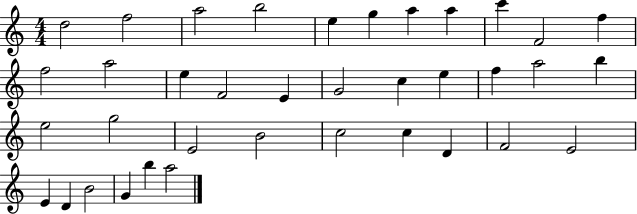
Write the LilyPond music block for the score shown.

{
  \clef treble
  \numericTimeSignature
  \time 4/4
  \key c \major
  d''2 f''2 | a''2 b''2 | e''4 g''4 a''4 a''4 | c'''4 f'2 f''4 | \break f''2 a''2 | e''4 f'2 e'4 | g'2 c''4 e''4 | f''4 a''2 b''4 | \break e''2 g''2 | e'2 b'2 | c''2 c''4 d'4 | f'2 e'2 | \break e'4 d'4 b'2 | g'4 b''4 a''2 | \bar "|."
}